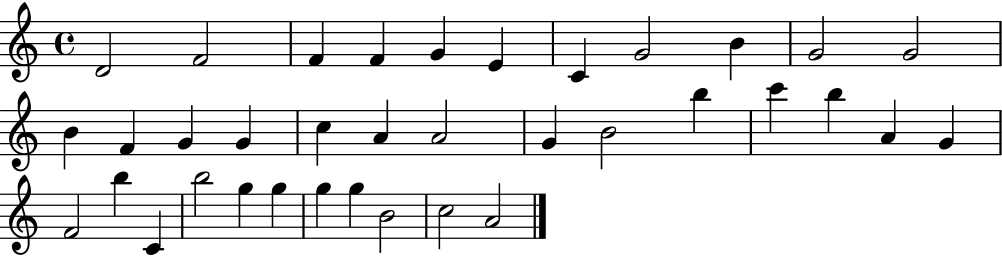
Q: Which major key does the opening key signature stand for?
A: C major